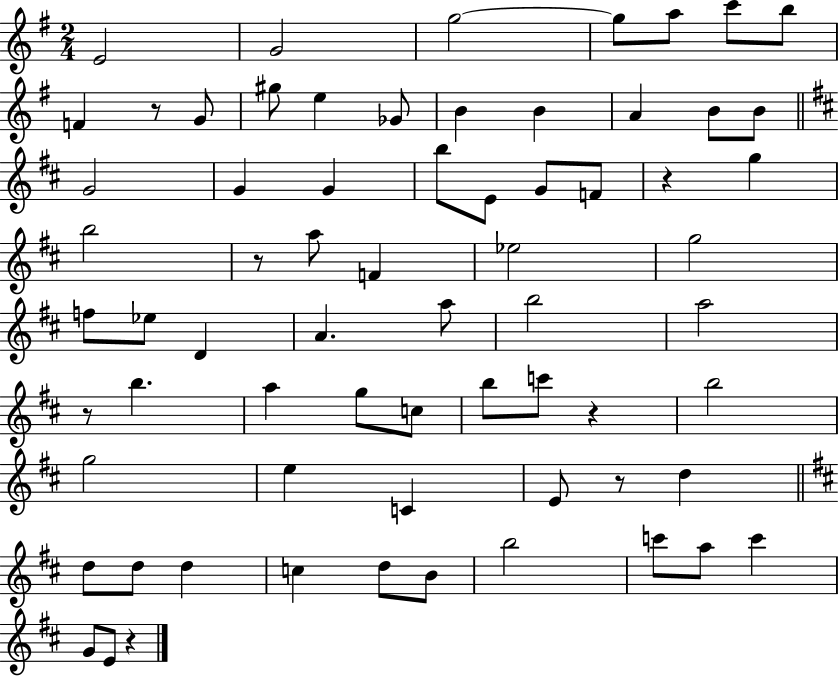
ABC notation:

X:1
T:
M:2/4
L:1/8
K:G
E4 | G4 | g4- | g a c' b |
=F2 z G | ^g e2 _G | B2 B2 | A2 B B ||
K:Bm
G4 | G2 G2 | b E G =F | z2 g2 |
b4 | z a =F2 | _e4 | g4 |
=f _e D2 | A3 a | b4 | a4 |
z b3 | a2 g =c | b =c' z2 | b4 |
g4 | e2 =C2 | E z d2 ||
K:Bm
d d d2 | =c2 d B | b4 | =c' a =c'2 |
G E z2 |]